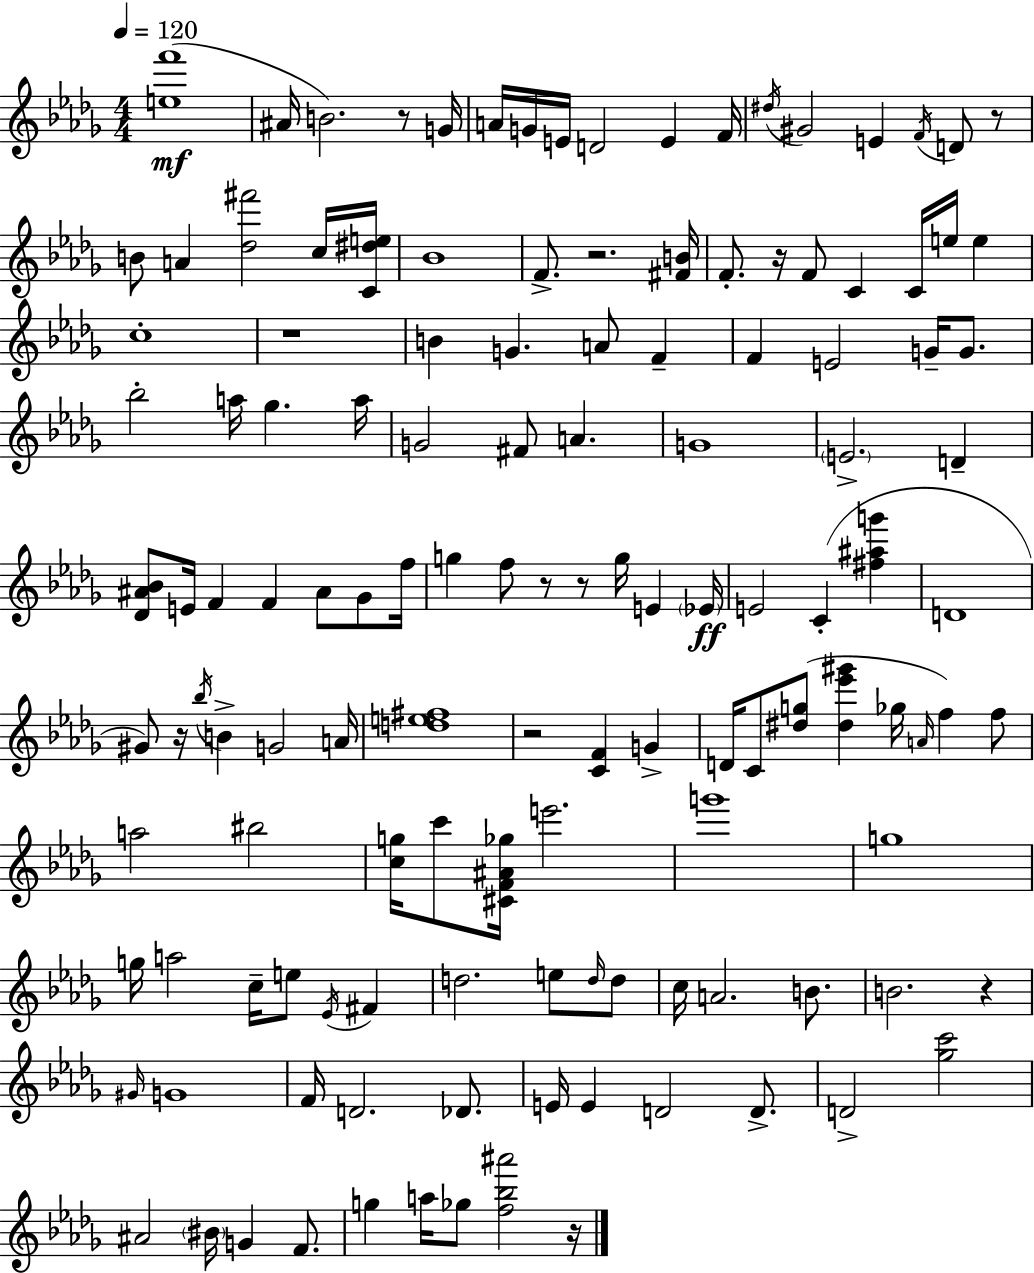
{
  \clef treble
  \numericTimeSignature
  \time 4/4
  \key bes \minor
  \tempo 4 = 120
  <e'' f'''>1(\mf | ais'16 b'2.) r8 g'16 | a'16 g'16 e'16 d'2 e'4 f'16 | \acciaccatura { dis''16 } gis'2 e'4 \acciaccatura { f'16 } d'8 r8 | \break b'8 a'4 <des'' fis'''>2 c''16 <c' dis'' e''>16 | bes'1 | f'8.-> r2. <fis' b'>16 | f'8.-. r16 f'8 c'4 c'16 e''16 e''4 | \break c''1-. | r1 | b'4 g'4. a'8 f'4-- | f'4 e'2 g'16-- g'8. | \break bes''2-. a''16 ges''4. a''16 | g'2 fis'8 a'4. | g'1 | \parenthesize e'2.-> d'4-- | \break <des' ais' bes'>8 e'16 f'4 f'4 ais'8 ges'8 f''16 | g''4 f''8 r8 r8 g''16 e'4 \parenthesize ees'16\ff | e'2 c'4-.( <fis'' ais'' g'''>4 | d'1 | \break gis'8) r16 \acciaccatura { bes''16 } b'4-> g'2 a'16 | <d'' e'' fis''>1 | r2 <c' f'>4 g'4-> | d'16 c'8 <dis'' g''>8( <dis'' ees''' gis'''>4 ges''16 \grace { a'16 } f''4) f''8 | \break a''2 bis''2 | <c'' g''>16 c'''8 <cis' f' ais' ges''>16 e'''2. | g'''1 | g''1 | \break g''16 a''2 c''16-- e''8 \acciaccatura { ees'16 } fis'4 | d''2. e''8 \grace { d''16 } d''8 | c''16 a'2. b'8. | b'2. r4 | \break \grace { gis'16 } g'1 | f'16 d'2. des'8. | e'16 e'4 d'2 d'8.-> | d'2-> <ges'' c'''>2 | \break ais'2 \parenthesize bis'16 g'4 f'8. | g''4 a''16 ges''8 <f'' bes'' ais'''>2 r16 | \bar "|."
}